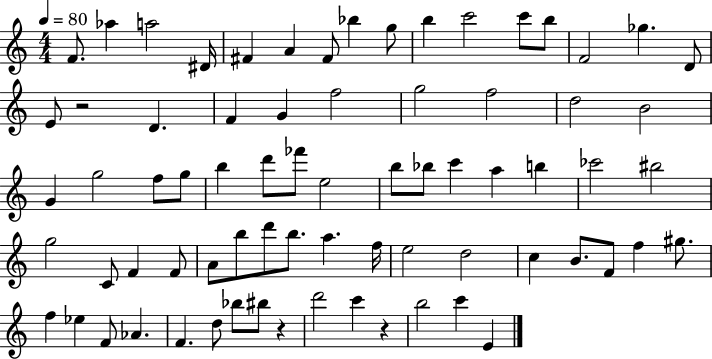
{
  \clef treble
  \numericTimeSignature
  \time 4/4
  \key c \major
  \tempo 4 = 80
  f'8. aes''4 a''2 dis'16 | fis'4 a'4 fis'8 bes''4 g''8 | b''4 c'''2 c'''8 b''8 | f'2 ges''4. d'8 | \break e'8 r2 d'4. | f'4 g'4 f''2 | g''2 f''2 | d''2 b'2 | \break g'4 g''2 f''8 g''8 | b''4 d'''8 fes'''8 e''2 | b''8 bes''8 c'''4 a''4 b''4 | ces'''2 bis''2 | \break g''2 c'8 f'4 f'8 | a'8 b''8 d'''8 b''8. a''4. f''16 | e''2 d''2 | c''4 b'8. f'8 f''4 gis''8. | \break f''4 ees''4 f'8 aes'4. | f'4. d''8 bes''8 bis''8 r4 | d'''2 c'''4 r4 | b''2 c'''4 e'4 | \break \bar "|."
}